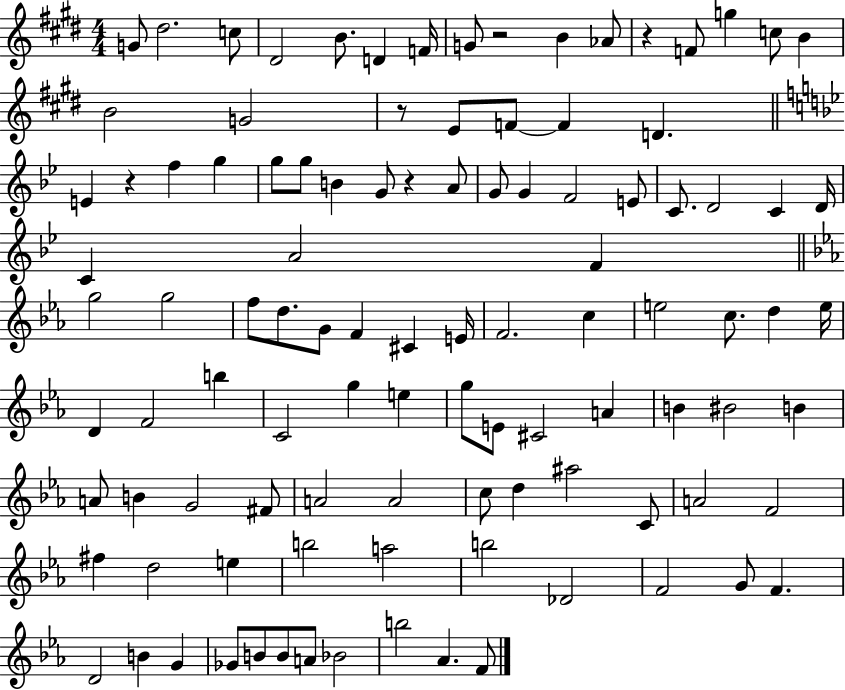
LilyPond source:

{
  \clef treble
  \numericTimeSignature
  \time 4/4
  \key e \major
  g'8 dis''2. c''8 | dis'2 b'8. d'4 f'16 | g'8 r2 b'4 aes'8 | r4 f'8 g''4 c''8 b'4 | \break b'2 g'2 | r8 e'8 f'8~ f'4 d'4. | \bar "||" \break \key bes \major e'4 r4 f''4 g''4 | g''8 g''8 b'4 g'8 r4 a'8 | g'8 g'4 f'2 e'8 | c'8. d'2 c'4 d'16 | \break c'4 a'2 f'4 | \bar "||" \break \key c \minor g''2 g''2 | f''8 d''8. g'8 f'4 cis'4 e'16 | f'2. c''4 | e''2 c''8. d''4 e''16 | \break d'4 f'2 b''4 | c'2 g''4 e''4 | g''8 e'8 cis'2 a'4 | b'4 bis'2 b'4 | \break a'8 b'4 g'2 fis'8 | a'2 a'2 | c''8 d''4 ais''2 c'8 | a'2 f'2 | \break fis''4 d''2 e''4 | b''2 a''2 | b''2 des'2 | f'2 g'8 f'4. | \break d'2 b'4 g'4 | ges'8 b'8 b'8 a'8 bes'2 | b''2 aes'4. f'8 | \bar "|."
}